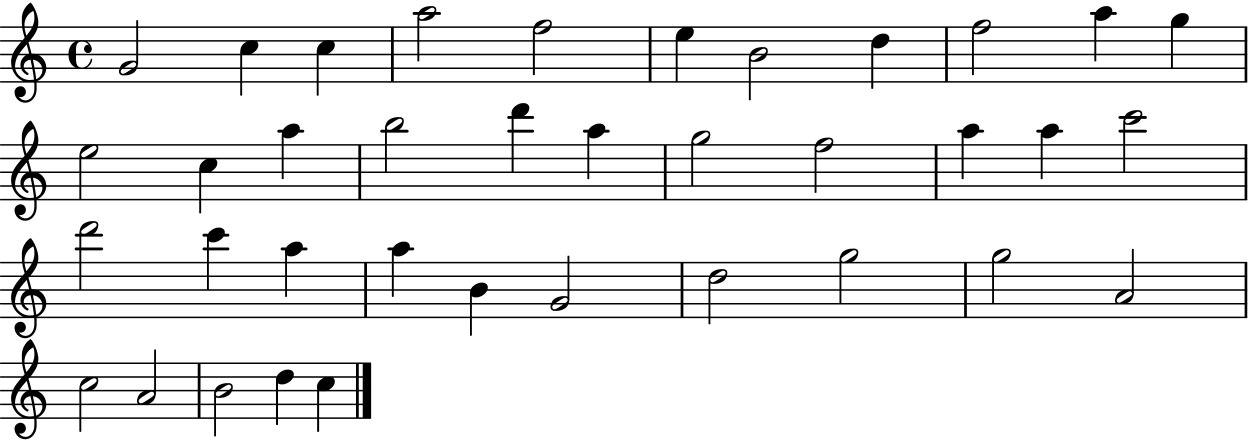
{
  \clef treble
  \time 4/4
  \defaultTimeSignature
  \key c \major
  g'2 c''4 c''4 | a''2 f''2 | e''4 b'2 d''4 | f''2 a''4 g''4 | \break e''2 c''4 a''4 | b''2 d'''4 a''4 | g''2 f''2 | a''4 a''4 c'''2 | \break d'''2 c'''4 a''4 | a''4 b'4 g'2 | d''2 g''2 | g''2 a'2 | \break c''2 a'2 | b'2 d''4 c''4 | \bar "|."
}